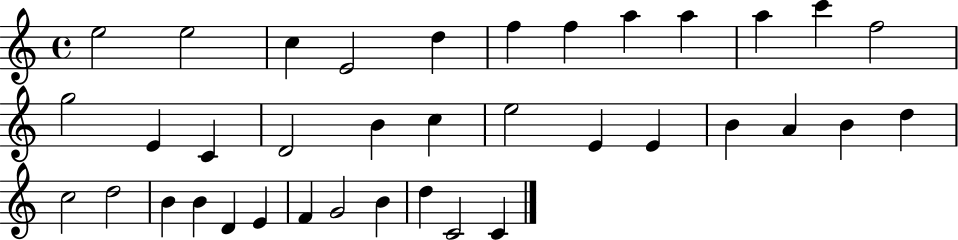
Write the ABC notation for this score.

X:1
T:
M:C
L:1/8
K:C
e4 e4 | c2 E4 d2 | f2 f2 a2 a2 | a2 c'2 f4 |
g4 E2 C2 | D4 B2 c2 | e4 E2 E2 | B2 A2 B2 d2 |
c4 d4 | B2 B2 D2 E2 | F2 G4 B2 | d2 C4 C2 |]